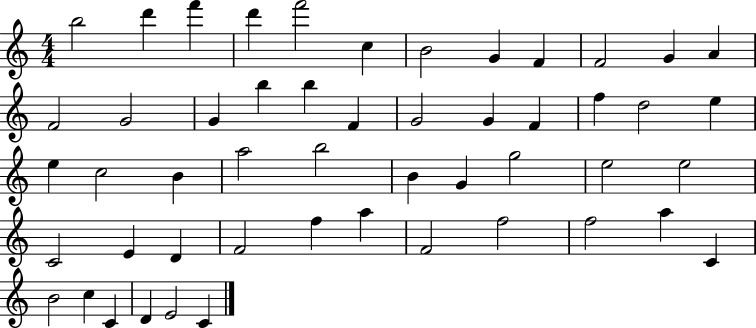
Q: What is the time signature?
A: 4/4